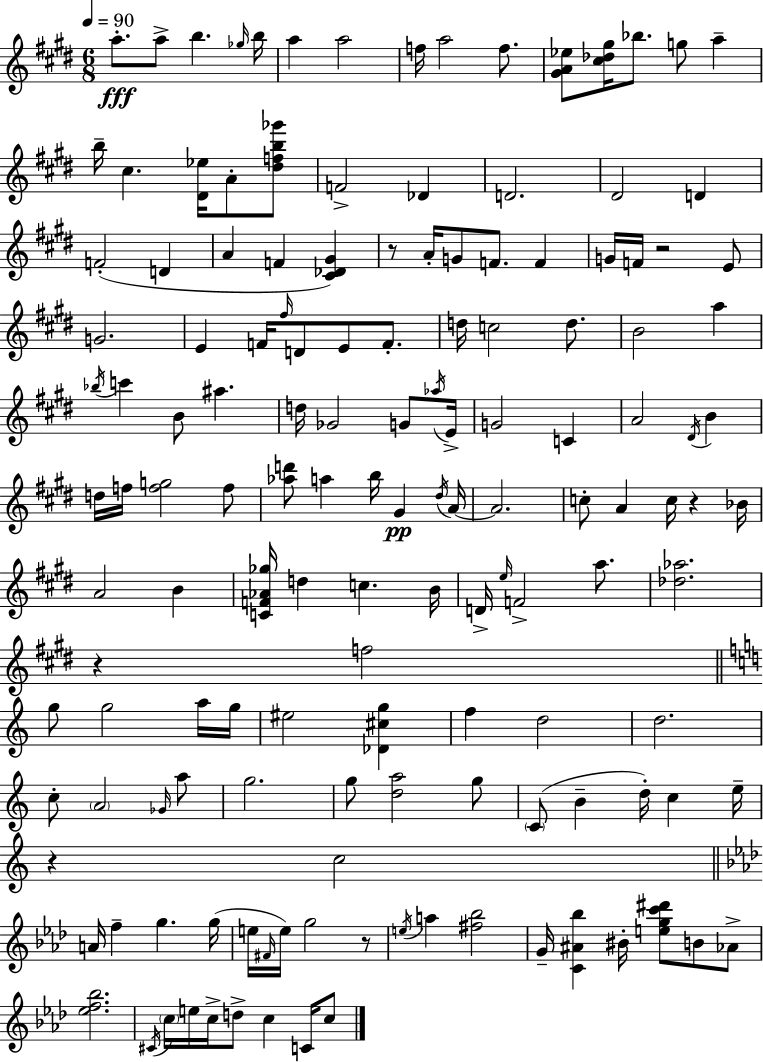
{
  \clef treble
  \numericTimeSignature
  \time 6/8
  \key e \major
  \tempo 4 = 90
  a''8.-.\fff a''8-> b''4. \grace { ges''16 } b''16 | a''4 a''2 | f''16 a''2 f''8. | <gis' a' ees''>8 <cis'' des'' gis''>16 bes''8. g''8 a''4-- | \break b''16-- cis''4. <dis' ees''>16 a'8-. <dis'' f'' b'' ges'''>8 | f'2-> des'4 | d'2. | dis'2 d'4 | \break f'2-.( d'4 | a'4 f'4 <cis' des' gis'>4) | r8 a'16-. g'8 f'8. f'4 | g'16 f'16 r2 e'8 | \break g'2. | e'4 f'16 \grace { fis''16 } d'8 e'8 f'8.-. | d''16 c''2 d''8. | b'2 a''4 | \break \acciaccatura { bes''16 } c'''4 b'8 ais''4. | d''16 ges'2 g'8 \acciaccatura { aes''16 } e'16-> | g'2 c'4 | a'2 \acciaccatura { dis'16 } b'4 | \break d''16 f''16 <f'' g''>2 f''8 | <aes'' d'''>8 a''4 b''16 gis'4\pp \acciaccatura { dis''16 } a'16~ | a'2. | c''8-. a'4 c''16 r4 bes'16 | \break a'2 b'4 | <c' f' aes' ges''>16 d''4 c''4. b'16 | d'16-> \grace { e''16 } f'2-> a''8. | <des'' aes''>2. | \break r4 f''2 | \bar "||" \break \key a \minor g''8 g''2 a''16 g''16 | eis''2 <des' cis'' g''>4 | f''4 d''2 | d''2. | \break c''8-. \parenthesize a'2 \grace { ges'16 } a''8 | g''2. | g''8 <d'' a''>2 g''8 | \parenthesize c'8( b'4-- d''16-.) c''4 e''16-- | \break r4 c''2 | \bar "||" \break \key f \minor a'16 f''4-- g''4. g''16( | e''16 \grace { fis'16 } e''16) g''2 r8 | \acciaccatura { e''16 } a''4 <fis'' bes''>2 | g'16-- <c' ais' bes''>4 bis'16-. <e'' g'' c''' dis'''>8 b'8 aes'8-> | \break <ees'' f'' bes''>2. | \acciaccatura { cis'16 } \parenthesize c''16 e''16 c''16-> d''8-> c''4 c'16 c''8 | \bar "|."
}